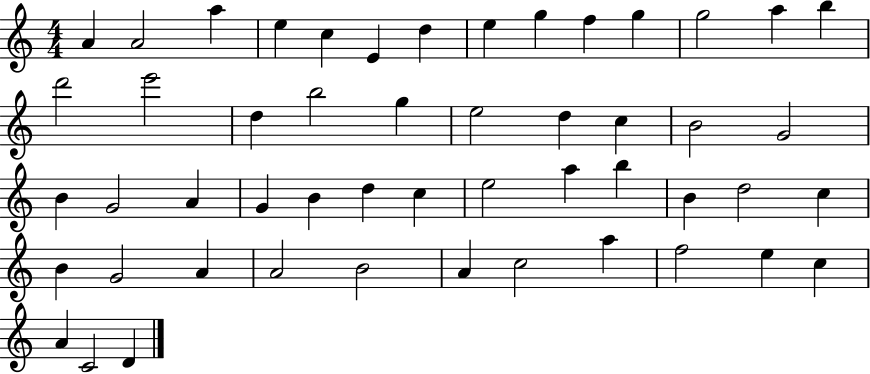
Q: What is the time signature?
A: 4/4